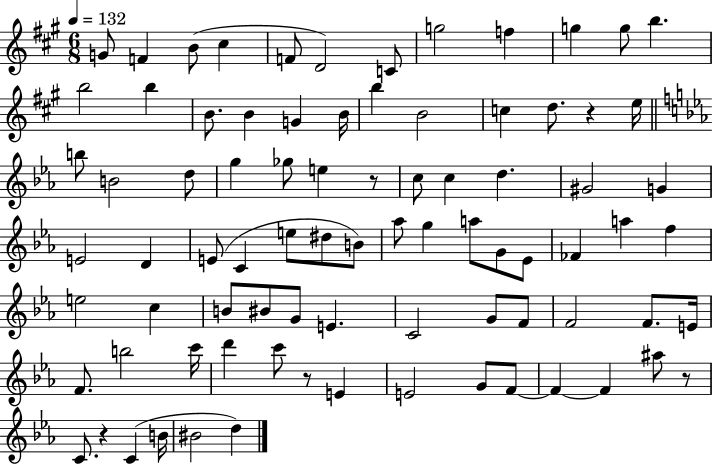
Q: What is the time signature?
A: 6/8